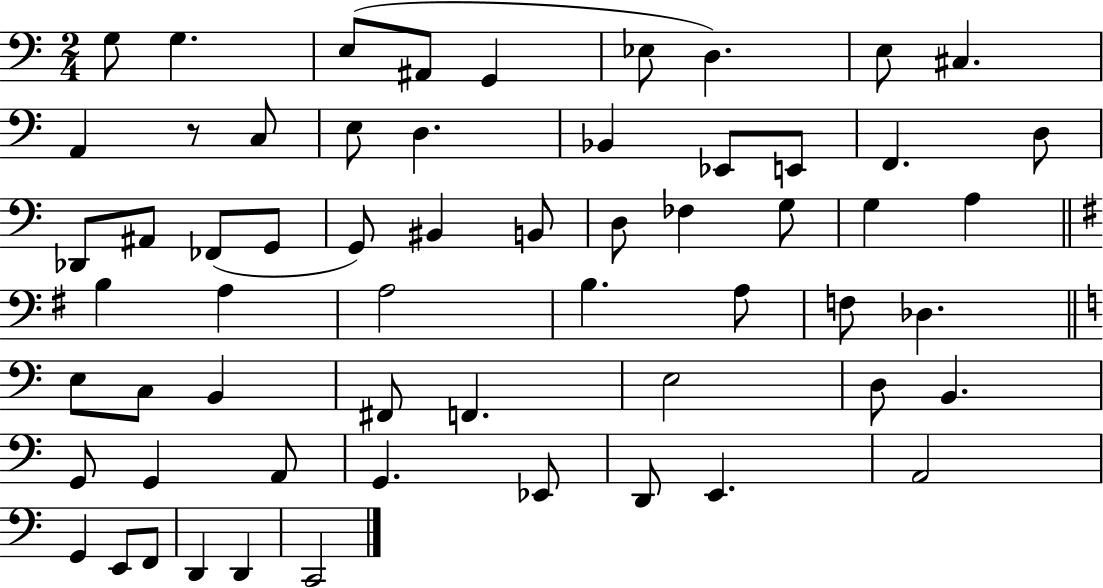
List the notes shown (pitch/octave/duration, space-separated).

G3/e G3/q. E3/e A#2/e G2/q Eb3/e D3/q. E3/e C#3/q. A2/q R/e C3/e E3/e D3/q. Bb2/q Eb2/e E2/e F2/q. D3/e Db2/e A#2/e Fb2/e G2/e G2/e B#2/q B2/e D3/e Fb3/q G3/e G3/q A3/q B3/q A3/q A3/h B3/q. A3/e F3/e Db3/q. E3/e C3/e B2/q F#2/e F2/q. E3/h D3/e B2/q. G2/e G2/q A2/e G2/q. Eb2/e D2/e E2/q. A2/h G2/q E2/e F2/e D2/q D2/q C2/h